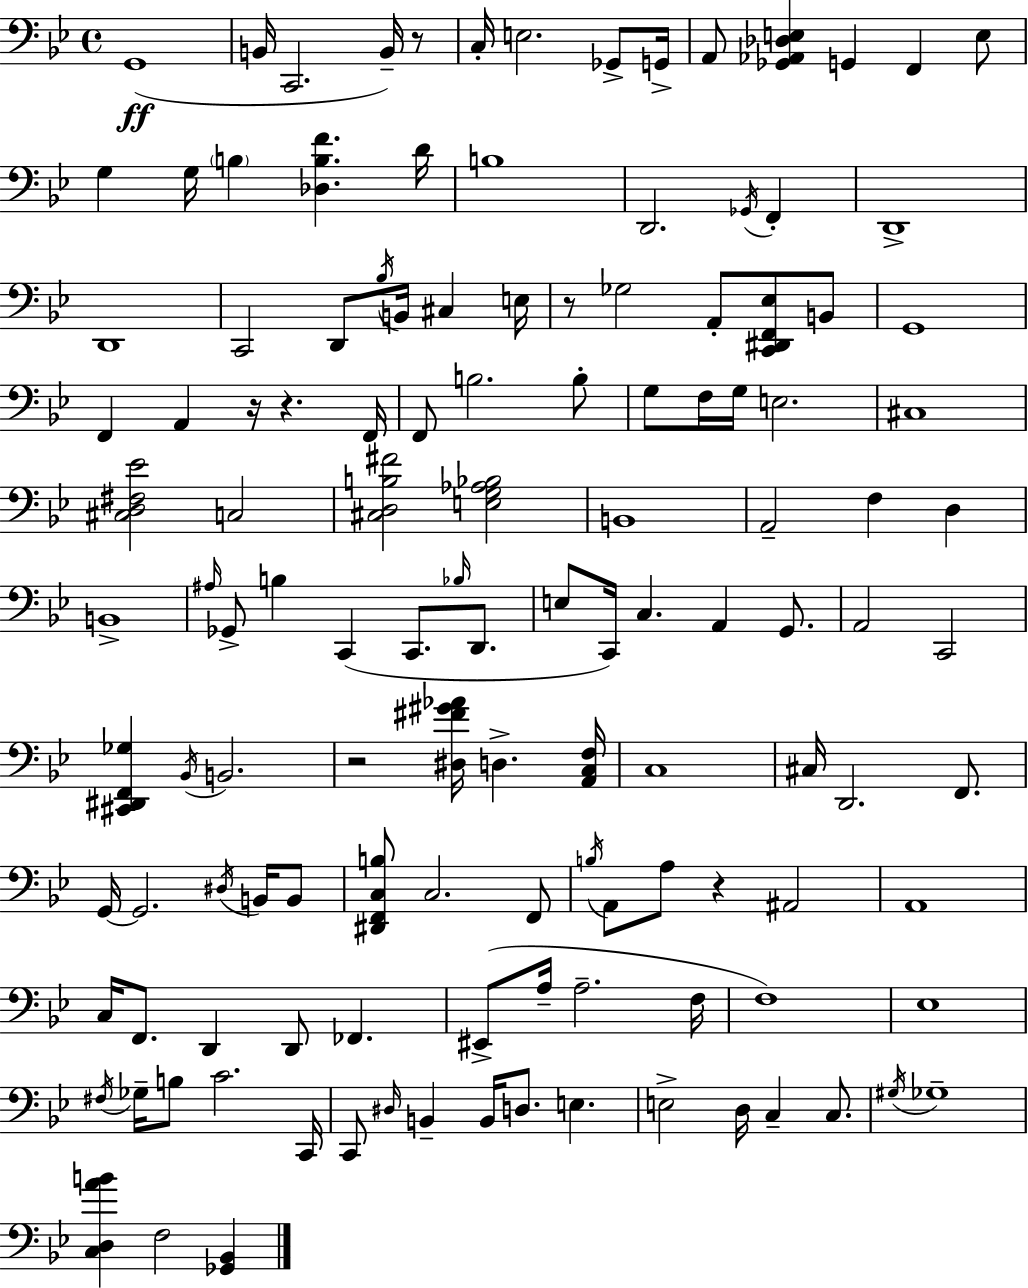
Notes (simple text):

G2/w B2/s C2/h. B2/s R/e C3/s E3/h. Gb2/e G2/s A2/e [Gb2,Ab2,Db3,E3]/q G2/q F2/q E3/e G3/q G3/s B3/q [Db3,B3,F4]/q. D4/s B3/w D2/h. {Gb2/s} F2/q D2/w D2/w C2/h D2/e {Bb3/s} B2/s C#3/q E3/s R/e Gb3/h A2/e [C2,D#2,F2,Eb3]/e B2/e G2/w F2/q A2/q R/s R/q. F2/s F2/e B3/h. B3/e G3/e F3/s G3/s E3/h. C#3/w [C#3,D3,F#3,Eb4]/h C3/h [C#3,D3,B3,F#4]/h [E3,G3,Ab3,Bb3]/h B2/w A2/h F3/q D3/q B2/w {A#3/s} Gb2/e B3/q C2/q C2/e. {Bb3/s} D2/e. E3/e C2/s C3/q. A2/q G2/e. A2/h C2/h [C#2,D#2,F2,Gb3]/q {Bb2/s} B2/h. R/h [D#3,F#4,G#4,Ab4]/s D3/q. [A2,C3,F3]/s C3/w C#3/s D2/h. F2/e. G2/s G2/h. {D#3/s} B2/s B2/e [D#2,F2,C3,B3]/e C3/h. F2/e {B3/s} A2/e A3/e R/q A#2/h A2/w C3/s F2/e. D2/q D2/e Fb2/q. E#2/e A3/s A3/h. F3/s F3/w Eb3/w {F#3/s} Gb3/s B3/e C4/h. C2/s C2/e {D#3/s} B2/q B2/s D3/e. E3/q. E3/h D3/s C3/q C3/e. {G#3/s} Gb3/w [C3,D3,A4,B4]/q F3/h [Gb2,Bb2]/q